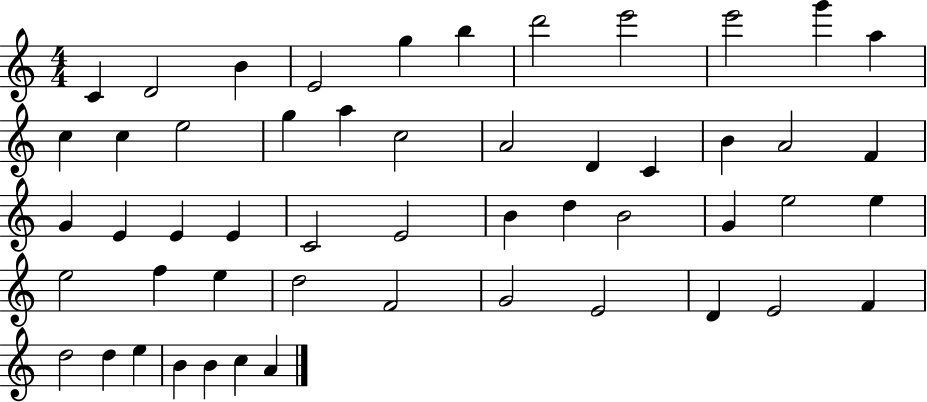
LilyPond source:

{
  \clef treble
  \numericTimeSignature
  \time 4/4
  \key c \major
  c'4 d'2 b'4 | e'2 g''4 b''4 | d'''2 e'''2 | e'''2 g'''4 a''4 | \break c''4 c''4 e''2 | g''4 a''4 c''2 | a'2 d'4 c'4 | b'4 a'2 f'4 | \break g'4 e'4 e'4 e'4 | c'2 e'2 | b'4 d''4 b'2 | g'4 e''2 e''4 | \break e''2 f''4 e''4 | d''2 f'2 | g'2 e'2 | d'4 e'2 f'4 | \break d''2 d''4 e''4 | b'4 b'4 c''4 a'4 | \bar "|."
}